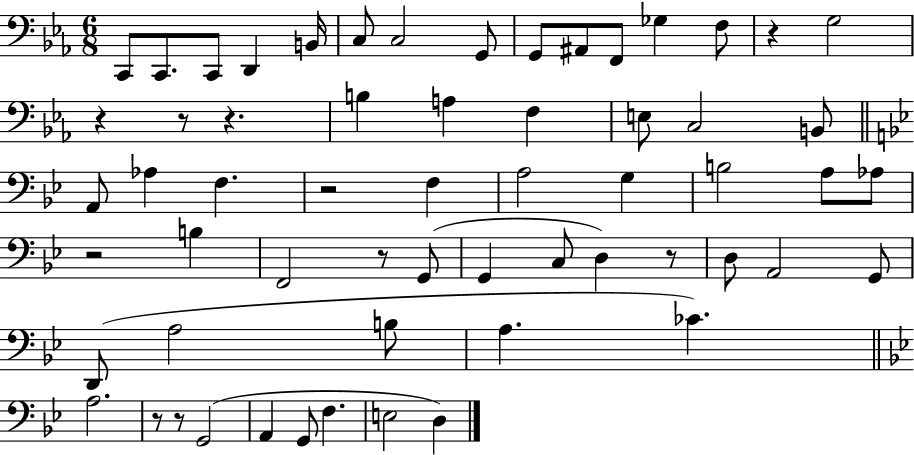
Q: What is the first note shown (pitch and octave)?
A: C2